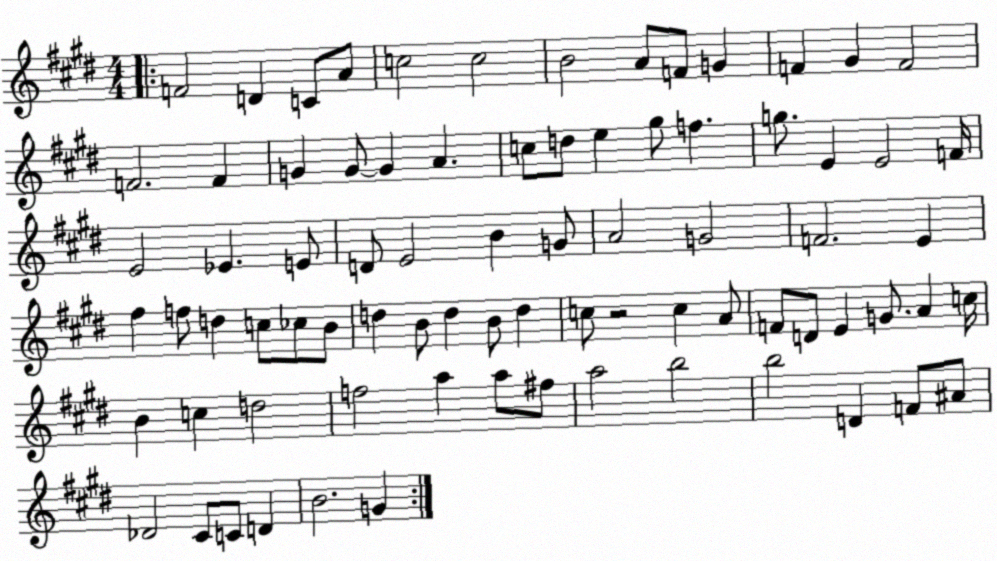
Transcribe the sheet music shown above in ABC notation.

X:1
T:
M:4/4
L:1/8
K:E
|: =F4 =D2 =C A | =c4 =c4 | B4 A =F =G2 | =F2 G2 =F4 |
=F6 =F2 | =G2 =G- =G2 A3 | =c =d e2 g =f3 | =g3/2 E2 E4 =F/2 |
E4 _E3 =E | =D E4 B2 =G | A4 =G4 | =F6 E2 |
f2 =f =d2 =c _c B | =d2 B =d2 B =d2 | =c z4 =c2 A | =F =D E2 =G3/2 A2 =c/2 |
B2 =c2 =d4 | =f4 a2 a ^f | a4 b4 | b4 =D2 =F ^A |
_D4 C =C =D2 | B6 =G2 :|